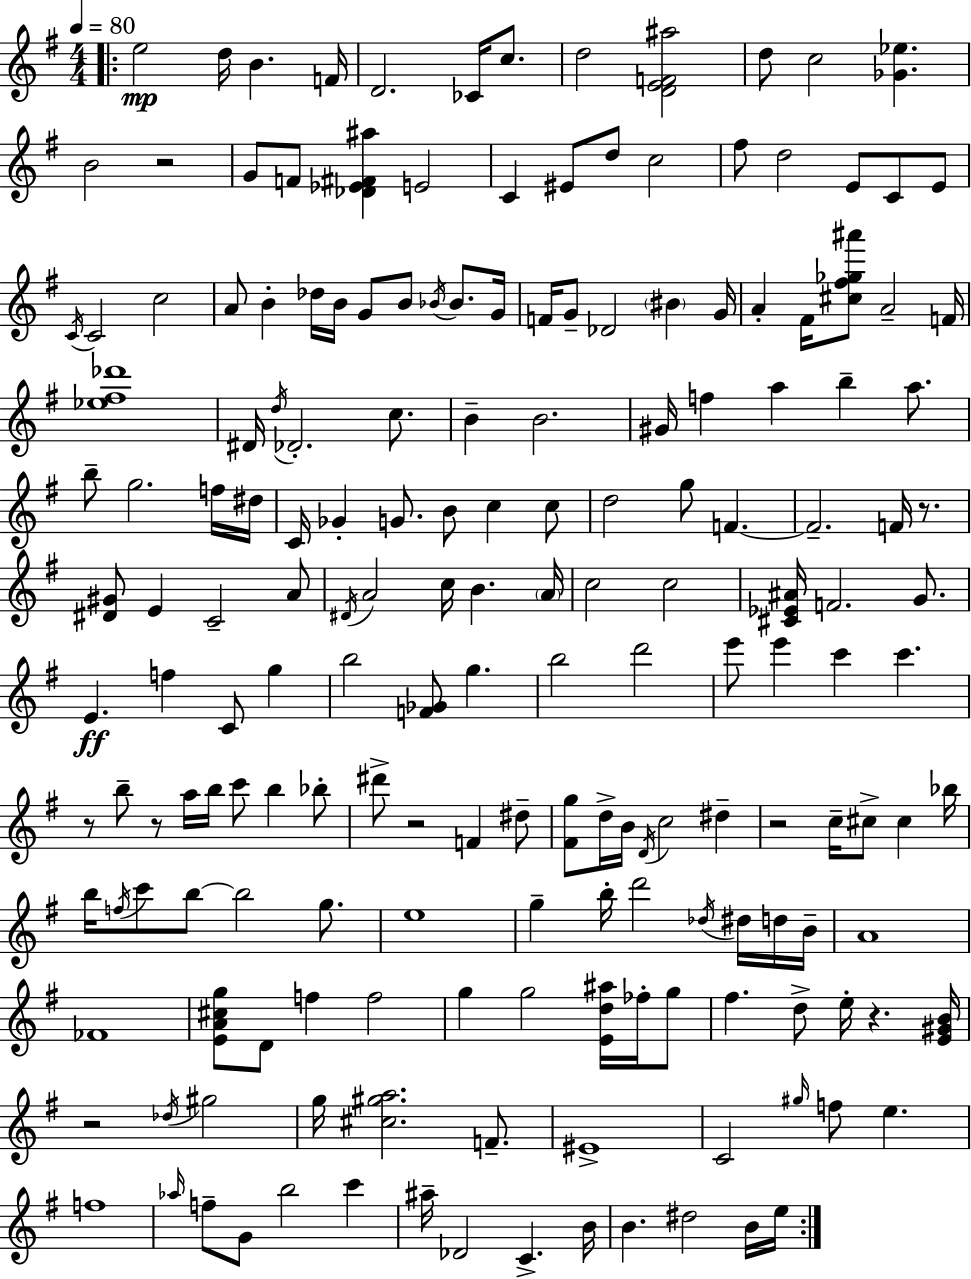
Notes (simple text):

E5/h D5/s B4/q. F4/s D4/h. Cb4/s C5/e. D5/h [D4,E4,F4,A#5]/h D5/e C5/h [Gb4,Eb5]/q. B4/h R/h G4/e F4/e [Db4,Eb4,F#4,A#5]/q E4/h C4/q E#4/e D5/e C5/h F#5/e D5/h E4/e C4/e E4/e {C4/s} C4/h C5/h A4/e B4/q Db5/s B4/s G4/e B4/e {Bb4/s} Bb4/e. G4/s F4/s G4/e Db4/h B#4/q G4/s A4/q F#4/s [C#5,F#5,Gb5,A#6]/e A4/h F4/s [Eb5,F#5,Db6]/w D#4/s {D5/s} Db4/h. C5/e. B4/q B4/h. G#4/s F5/q A5/q B5/q A5/e. B5/e G5/h. F5/s D#5/s C4/s Gb4/q G4/e. B4/e C5/q C5/e D5/h G5/e F4/q. F4/h. F4/s R/e. [D#4,G#4]/e E4/q C4/h A4/e {D#4/s} A4/h C5/s B4/q. A4/s C5/h C5/h [C#4,Eb4,A#4]/s F4/h. G4/e. E4/q. F5/q C4/e G5/q B5/h [F4,Gb4]/e G5/q. B5/h D6/h E6/e E6/q C6/q C6/q. R/e B5/e R/e A5/s B5/s C6/e B5/q Bb5/e D#6/e R/h F4/q D#5/e [F#4,G5]/e D5/s B4/s {D4/s} C5/h D#5/q R/h C5/s C#5/e C#5/q Bb5/s B5/s {F5/s} C6/e B5/e B5/h G5/e. E5/w G5/q B5/s D6/h {Db5/s} D#5/s D5/s B4/s A4/w Fb4/w [E4,A4,C#5,G5]/e D4/e F5/q F5/h G5/q G5/h [E4,D5,A#5]/s Fb5/s G5/e F#5/q. D5/e E5/s R/q. [E4,G#4,B4]/s R/h {Db5/s} G#5/h G5/s [C#5,G#5,A5]/h. F4/e. E#4/w C4/h {G#5/s} F5/e E5/q. F5/w {Ab5/s} F5/e G4/e B5/h C6/q A#5/s Db4/h C4/q. B4/s B4/q. D#5/h B4/s E5/s